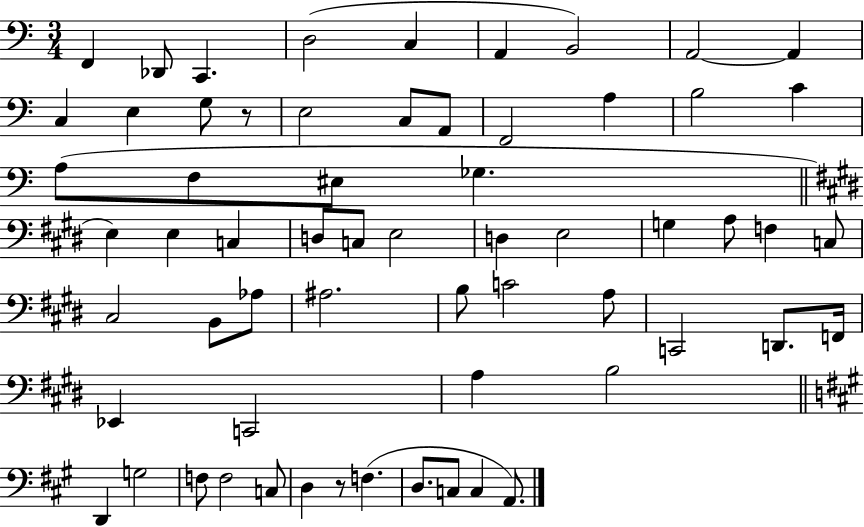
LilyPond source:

{
  \clef bass
  \numericTimeSignature
  \time 3/4
  \key c \major
  f,4 des,8 c,4. | d2( c4 | a,4 b,2) | a,2~ a,4 | \break c4 e4 g8 r8 | e2 c8 a,8 | f,2 a4 | b2 c'4 | \break a8( f8 eis8 ges4. | \bar "||" \break \key e \major e4) e4 c4 | d8 c8 e2 | d4 e2 | g4 a8 f4 c8 | \break cis2 b,8 aes8 | ais2. | b8 c'2 a8 | c,2 d,8. f,16 | \break ees,4 c,2 | a4 b2 | \bar "||" \break \key a \major d,4 g2 | f8 f2 c8 | d4 r8 f4.( | d8. c8 c4 a,8.) | \break \bar "|."
}